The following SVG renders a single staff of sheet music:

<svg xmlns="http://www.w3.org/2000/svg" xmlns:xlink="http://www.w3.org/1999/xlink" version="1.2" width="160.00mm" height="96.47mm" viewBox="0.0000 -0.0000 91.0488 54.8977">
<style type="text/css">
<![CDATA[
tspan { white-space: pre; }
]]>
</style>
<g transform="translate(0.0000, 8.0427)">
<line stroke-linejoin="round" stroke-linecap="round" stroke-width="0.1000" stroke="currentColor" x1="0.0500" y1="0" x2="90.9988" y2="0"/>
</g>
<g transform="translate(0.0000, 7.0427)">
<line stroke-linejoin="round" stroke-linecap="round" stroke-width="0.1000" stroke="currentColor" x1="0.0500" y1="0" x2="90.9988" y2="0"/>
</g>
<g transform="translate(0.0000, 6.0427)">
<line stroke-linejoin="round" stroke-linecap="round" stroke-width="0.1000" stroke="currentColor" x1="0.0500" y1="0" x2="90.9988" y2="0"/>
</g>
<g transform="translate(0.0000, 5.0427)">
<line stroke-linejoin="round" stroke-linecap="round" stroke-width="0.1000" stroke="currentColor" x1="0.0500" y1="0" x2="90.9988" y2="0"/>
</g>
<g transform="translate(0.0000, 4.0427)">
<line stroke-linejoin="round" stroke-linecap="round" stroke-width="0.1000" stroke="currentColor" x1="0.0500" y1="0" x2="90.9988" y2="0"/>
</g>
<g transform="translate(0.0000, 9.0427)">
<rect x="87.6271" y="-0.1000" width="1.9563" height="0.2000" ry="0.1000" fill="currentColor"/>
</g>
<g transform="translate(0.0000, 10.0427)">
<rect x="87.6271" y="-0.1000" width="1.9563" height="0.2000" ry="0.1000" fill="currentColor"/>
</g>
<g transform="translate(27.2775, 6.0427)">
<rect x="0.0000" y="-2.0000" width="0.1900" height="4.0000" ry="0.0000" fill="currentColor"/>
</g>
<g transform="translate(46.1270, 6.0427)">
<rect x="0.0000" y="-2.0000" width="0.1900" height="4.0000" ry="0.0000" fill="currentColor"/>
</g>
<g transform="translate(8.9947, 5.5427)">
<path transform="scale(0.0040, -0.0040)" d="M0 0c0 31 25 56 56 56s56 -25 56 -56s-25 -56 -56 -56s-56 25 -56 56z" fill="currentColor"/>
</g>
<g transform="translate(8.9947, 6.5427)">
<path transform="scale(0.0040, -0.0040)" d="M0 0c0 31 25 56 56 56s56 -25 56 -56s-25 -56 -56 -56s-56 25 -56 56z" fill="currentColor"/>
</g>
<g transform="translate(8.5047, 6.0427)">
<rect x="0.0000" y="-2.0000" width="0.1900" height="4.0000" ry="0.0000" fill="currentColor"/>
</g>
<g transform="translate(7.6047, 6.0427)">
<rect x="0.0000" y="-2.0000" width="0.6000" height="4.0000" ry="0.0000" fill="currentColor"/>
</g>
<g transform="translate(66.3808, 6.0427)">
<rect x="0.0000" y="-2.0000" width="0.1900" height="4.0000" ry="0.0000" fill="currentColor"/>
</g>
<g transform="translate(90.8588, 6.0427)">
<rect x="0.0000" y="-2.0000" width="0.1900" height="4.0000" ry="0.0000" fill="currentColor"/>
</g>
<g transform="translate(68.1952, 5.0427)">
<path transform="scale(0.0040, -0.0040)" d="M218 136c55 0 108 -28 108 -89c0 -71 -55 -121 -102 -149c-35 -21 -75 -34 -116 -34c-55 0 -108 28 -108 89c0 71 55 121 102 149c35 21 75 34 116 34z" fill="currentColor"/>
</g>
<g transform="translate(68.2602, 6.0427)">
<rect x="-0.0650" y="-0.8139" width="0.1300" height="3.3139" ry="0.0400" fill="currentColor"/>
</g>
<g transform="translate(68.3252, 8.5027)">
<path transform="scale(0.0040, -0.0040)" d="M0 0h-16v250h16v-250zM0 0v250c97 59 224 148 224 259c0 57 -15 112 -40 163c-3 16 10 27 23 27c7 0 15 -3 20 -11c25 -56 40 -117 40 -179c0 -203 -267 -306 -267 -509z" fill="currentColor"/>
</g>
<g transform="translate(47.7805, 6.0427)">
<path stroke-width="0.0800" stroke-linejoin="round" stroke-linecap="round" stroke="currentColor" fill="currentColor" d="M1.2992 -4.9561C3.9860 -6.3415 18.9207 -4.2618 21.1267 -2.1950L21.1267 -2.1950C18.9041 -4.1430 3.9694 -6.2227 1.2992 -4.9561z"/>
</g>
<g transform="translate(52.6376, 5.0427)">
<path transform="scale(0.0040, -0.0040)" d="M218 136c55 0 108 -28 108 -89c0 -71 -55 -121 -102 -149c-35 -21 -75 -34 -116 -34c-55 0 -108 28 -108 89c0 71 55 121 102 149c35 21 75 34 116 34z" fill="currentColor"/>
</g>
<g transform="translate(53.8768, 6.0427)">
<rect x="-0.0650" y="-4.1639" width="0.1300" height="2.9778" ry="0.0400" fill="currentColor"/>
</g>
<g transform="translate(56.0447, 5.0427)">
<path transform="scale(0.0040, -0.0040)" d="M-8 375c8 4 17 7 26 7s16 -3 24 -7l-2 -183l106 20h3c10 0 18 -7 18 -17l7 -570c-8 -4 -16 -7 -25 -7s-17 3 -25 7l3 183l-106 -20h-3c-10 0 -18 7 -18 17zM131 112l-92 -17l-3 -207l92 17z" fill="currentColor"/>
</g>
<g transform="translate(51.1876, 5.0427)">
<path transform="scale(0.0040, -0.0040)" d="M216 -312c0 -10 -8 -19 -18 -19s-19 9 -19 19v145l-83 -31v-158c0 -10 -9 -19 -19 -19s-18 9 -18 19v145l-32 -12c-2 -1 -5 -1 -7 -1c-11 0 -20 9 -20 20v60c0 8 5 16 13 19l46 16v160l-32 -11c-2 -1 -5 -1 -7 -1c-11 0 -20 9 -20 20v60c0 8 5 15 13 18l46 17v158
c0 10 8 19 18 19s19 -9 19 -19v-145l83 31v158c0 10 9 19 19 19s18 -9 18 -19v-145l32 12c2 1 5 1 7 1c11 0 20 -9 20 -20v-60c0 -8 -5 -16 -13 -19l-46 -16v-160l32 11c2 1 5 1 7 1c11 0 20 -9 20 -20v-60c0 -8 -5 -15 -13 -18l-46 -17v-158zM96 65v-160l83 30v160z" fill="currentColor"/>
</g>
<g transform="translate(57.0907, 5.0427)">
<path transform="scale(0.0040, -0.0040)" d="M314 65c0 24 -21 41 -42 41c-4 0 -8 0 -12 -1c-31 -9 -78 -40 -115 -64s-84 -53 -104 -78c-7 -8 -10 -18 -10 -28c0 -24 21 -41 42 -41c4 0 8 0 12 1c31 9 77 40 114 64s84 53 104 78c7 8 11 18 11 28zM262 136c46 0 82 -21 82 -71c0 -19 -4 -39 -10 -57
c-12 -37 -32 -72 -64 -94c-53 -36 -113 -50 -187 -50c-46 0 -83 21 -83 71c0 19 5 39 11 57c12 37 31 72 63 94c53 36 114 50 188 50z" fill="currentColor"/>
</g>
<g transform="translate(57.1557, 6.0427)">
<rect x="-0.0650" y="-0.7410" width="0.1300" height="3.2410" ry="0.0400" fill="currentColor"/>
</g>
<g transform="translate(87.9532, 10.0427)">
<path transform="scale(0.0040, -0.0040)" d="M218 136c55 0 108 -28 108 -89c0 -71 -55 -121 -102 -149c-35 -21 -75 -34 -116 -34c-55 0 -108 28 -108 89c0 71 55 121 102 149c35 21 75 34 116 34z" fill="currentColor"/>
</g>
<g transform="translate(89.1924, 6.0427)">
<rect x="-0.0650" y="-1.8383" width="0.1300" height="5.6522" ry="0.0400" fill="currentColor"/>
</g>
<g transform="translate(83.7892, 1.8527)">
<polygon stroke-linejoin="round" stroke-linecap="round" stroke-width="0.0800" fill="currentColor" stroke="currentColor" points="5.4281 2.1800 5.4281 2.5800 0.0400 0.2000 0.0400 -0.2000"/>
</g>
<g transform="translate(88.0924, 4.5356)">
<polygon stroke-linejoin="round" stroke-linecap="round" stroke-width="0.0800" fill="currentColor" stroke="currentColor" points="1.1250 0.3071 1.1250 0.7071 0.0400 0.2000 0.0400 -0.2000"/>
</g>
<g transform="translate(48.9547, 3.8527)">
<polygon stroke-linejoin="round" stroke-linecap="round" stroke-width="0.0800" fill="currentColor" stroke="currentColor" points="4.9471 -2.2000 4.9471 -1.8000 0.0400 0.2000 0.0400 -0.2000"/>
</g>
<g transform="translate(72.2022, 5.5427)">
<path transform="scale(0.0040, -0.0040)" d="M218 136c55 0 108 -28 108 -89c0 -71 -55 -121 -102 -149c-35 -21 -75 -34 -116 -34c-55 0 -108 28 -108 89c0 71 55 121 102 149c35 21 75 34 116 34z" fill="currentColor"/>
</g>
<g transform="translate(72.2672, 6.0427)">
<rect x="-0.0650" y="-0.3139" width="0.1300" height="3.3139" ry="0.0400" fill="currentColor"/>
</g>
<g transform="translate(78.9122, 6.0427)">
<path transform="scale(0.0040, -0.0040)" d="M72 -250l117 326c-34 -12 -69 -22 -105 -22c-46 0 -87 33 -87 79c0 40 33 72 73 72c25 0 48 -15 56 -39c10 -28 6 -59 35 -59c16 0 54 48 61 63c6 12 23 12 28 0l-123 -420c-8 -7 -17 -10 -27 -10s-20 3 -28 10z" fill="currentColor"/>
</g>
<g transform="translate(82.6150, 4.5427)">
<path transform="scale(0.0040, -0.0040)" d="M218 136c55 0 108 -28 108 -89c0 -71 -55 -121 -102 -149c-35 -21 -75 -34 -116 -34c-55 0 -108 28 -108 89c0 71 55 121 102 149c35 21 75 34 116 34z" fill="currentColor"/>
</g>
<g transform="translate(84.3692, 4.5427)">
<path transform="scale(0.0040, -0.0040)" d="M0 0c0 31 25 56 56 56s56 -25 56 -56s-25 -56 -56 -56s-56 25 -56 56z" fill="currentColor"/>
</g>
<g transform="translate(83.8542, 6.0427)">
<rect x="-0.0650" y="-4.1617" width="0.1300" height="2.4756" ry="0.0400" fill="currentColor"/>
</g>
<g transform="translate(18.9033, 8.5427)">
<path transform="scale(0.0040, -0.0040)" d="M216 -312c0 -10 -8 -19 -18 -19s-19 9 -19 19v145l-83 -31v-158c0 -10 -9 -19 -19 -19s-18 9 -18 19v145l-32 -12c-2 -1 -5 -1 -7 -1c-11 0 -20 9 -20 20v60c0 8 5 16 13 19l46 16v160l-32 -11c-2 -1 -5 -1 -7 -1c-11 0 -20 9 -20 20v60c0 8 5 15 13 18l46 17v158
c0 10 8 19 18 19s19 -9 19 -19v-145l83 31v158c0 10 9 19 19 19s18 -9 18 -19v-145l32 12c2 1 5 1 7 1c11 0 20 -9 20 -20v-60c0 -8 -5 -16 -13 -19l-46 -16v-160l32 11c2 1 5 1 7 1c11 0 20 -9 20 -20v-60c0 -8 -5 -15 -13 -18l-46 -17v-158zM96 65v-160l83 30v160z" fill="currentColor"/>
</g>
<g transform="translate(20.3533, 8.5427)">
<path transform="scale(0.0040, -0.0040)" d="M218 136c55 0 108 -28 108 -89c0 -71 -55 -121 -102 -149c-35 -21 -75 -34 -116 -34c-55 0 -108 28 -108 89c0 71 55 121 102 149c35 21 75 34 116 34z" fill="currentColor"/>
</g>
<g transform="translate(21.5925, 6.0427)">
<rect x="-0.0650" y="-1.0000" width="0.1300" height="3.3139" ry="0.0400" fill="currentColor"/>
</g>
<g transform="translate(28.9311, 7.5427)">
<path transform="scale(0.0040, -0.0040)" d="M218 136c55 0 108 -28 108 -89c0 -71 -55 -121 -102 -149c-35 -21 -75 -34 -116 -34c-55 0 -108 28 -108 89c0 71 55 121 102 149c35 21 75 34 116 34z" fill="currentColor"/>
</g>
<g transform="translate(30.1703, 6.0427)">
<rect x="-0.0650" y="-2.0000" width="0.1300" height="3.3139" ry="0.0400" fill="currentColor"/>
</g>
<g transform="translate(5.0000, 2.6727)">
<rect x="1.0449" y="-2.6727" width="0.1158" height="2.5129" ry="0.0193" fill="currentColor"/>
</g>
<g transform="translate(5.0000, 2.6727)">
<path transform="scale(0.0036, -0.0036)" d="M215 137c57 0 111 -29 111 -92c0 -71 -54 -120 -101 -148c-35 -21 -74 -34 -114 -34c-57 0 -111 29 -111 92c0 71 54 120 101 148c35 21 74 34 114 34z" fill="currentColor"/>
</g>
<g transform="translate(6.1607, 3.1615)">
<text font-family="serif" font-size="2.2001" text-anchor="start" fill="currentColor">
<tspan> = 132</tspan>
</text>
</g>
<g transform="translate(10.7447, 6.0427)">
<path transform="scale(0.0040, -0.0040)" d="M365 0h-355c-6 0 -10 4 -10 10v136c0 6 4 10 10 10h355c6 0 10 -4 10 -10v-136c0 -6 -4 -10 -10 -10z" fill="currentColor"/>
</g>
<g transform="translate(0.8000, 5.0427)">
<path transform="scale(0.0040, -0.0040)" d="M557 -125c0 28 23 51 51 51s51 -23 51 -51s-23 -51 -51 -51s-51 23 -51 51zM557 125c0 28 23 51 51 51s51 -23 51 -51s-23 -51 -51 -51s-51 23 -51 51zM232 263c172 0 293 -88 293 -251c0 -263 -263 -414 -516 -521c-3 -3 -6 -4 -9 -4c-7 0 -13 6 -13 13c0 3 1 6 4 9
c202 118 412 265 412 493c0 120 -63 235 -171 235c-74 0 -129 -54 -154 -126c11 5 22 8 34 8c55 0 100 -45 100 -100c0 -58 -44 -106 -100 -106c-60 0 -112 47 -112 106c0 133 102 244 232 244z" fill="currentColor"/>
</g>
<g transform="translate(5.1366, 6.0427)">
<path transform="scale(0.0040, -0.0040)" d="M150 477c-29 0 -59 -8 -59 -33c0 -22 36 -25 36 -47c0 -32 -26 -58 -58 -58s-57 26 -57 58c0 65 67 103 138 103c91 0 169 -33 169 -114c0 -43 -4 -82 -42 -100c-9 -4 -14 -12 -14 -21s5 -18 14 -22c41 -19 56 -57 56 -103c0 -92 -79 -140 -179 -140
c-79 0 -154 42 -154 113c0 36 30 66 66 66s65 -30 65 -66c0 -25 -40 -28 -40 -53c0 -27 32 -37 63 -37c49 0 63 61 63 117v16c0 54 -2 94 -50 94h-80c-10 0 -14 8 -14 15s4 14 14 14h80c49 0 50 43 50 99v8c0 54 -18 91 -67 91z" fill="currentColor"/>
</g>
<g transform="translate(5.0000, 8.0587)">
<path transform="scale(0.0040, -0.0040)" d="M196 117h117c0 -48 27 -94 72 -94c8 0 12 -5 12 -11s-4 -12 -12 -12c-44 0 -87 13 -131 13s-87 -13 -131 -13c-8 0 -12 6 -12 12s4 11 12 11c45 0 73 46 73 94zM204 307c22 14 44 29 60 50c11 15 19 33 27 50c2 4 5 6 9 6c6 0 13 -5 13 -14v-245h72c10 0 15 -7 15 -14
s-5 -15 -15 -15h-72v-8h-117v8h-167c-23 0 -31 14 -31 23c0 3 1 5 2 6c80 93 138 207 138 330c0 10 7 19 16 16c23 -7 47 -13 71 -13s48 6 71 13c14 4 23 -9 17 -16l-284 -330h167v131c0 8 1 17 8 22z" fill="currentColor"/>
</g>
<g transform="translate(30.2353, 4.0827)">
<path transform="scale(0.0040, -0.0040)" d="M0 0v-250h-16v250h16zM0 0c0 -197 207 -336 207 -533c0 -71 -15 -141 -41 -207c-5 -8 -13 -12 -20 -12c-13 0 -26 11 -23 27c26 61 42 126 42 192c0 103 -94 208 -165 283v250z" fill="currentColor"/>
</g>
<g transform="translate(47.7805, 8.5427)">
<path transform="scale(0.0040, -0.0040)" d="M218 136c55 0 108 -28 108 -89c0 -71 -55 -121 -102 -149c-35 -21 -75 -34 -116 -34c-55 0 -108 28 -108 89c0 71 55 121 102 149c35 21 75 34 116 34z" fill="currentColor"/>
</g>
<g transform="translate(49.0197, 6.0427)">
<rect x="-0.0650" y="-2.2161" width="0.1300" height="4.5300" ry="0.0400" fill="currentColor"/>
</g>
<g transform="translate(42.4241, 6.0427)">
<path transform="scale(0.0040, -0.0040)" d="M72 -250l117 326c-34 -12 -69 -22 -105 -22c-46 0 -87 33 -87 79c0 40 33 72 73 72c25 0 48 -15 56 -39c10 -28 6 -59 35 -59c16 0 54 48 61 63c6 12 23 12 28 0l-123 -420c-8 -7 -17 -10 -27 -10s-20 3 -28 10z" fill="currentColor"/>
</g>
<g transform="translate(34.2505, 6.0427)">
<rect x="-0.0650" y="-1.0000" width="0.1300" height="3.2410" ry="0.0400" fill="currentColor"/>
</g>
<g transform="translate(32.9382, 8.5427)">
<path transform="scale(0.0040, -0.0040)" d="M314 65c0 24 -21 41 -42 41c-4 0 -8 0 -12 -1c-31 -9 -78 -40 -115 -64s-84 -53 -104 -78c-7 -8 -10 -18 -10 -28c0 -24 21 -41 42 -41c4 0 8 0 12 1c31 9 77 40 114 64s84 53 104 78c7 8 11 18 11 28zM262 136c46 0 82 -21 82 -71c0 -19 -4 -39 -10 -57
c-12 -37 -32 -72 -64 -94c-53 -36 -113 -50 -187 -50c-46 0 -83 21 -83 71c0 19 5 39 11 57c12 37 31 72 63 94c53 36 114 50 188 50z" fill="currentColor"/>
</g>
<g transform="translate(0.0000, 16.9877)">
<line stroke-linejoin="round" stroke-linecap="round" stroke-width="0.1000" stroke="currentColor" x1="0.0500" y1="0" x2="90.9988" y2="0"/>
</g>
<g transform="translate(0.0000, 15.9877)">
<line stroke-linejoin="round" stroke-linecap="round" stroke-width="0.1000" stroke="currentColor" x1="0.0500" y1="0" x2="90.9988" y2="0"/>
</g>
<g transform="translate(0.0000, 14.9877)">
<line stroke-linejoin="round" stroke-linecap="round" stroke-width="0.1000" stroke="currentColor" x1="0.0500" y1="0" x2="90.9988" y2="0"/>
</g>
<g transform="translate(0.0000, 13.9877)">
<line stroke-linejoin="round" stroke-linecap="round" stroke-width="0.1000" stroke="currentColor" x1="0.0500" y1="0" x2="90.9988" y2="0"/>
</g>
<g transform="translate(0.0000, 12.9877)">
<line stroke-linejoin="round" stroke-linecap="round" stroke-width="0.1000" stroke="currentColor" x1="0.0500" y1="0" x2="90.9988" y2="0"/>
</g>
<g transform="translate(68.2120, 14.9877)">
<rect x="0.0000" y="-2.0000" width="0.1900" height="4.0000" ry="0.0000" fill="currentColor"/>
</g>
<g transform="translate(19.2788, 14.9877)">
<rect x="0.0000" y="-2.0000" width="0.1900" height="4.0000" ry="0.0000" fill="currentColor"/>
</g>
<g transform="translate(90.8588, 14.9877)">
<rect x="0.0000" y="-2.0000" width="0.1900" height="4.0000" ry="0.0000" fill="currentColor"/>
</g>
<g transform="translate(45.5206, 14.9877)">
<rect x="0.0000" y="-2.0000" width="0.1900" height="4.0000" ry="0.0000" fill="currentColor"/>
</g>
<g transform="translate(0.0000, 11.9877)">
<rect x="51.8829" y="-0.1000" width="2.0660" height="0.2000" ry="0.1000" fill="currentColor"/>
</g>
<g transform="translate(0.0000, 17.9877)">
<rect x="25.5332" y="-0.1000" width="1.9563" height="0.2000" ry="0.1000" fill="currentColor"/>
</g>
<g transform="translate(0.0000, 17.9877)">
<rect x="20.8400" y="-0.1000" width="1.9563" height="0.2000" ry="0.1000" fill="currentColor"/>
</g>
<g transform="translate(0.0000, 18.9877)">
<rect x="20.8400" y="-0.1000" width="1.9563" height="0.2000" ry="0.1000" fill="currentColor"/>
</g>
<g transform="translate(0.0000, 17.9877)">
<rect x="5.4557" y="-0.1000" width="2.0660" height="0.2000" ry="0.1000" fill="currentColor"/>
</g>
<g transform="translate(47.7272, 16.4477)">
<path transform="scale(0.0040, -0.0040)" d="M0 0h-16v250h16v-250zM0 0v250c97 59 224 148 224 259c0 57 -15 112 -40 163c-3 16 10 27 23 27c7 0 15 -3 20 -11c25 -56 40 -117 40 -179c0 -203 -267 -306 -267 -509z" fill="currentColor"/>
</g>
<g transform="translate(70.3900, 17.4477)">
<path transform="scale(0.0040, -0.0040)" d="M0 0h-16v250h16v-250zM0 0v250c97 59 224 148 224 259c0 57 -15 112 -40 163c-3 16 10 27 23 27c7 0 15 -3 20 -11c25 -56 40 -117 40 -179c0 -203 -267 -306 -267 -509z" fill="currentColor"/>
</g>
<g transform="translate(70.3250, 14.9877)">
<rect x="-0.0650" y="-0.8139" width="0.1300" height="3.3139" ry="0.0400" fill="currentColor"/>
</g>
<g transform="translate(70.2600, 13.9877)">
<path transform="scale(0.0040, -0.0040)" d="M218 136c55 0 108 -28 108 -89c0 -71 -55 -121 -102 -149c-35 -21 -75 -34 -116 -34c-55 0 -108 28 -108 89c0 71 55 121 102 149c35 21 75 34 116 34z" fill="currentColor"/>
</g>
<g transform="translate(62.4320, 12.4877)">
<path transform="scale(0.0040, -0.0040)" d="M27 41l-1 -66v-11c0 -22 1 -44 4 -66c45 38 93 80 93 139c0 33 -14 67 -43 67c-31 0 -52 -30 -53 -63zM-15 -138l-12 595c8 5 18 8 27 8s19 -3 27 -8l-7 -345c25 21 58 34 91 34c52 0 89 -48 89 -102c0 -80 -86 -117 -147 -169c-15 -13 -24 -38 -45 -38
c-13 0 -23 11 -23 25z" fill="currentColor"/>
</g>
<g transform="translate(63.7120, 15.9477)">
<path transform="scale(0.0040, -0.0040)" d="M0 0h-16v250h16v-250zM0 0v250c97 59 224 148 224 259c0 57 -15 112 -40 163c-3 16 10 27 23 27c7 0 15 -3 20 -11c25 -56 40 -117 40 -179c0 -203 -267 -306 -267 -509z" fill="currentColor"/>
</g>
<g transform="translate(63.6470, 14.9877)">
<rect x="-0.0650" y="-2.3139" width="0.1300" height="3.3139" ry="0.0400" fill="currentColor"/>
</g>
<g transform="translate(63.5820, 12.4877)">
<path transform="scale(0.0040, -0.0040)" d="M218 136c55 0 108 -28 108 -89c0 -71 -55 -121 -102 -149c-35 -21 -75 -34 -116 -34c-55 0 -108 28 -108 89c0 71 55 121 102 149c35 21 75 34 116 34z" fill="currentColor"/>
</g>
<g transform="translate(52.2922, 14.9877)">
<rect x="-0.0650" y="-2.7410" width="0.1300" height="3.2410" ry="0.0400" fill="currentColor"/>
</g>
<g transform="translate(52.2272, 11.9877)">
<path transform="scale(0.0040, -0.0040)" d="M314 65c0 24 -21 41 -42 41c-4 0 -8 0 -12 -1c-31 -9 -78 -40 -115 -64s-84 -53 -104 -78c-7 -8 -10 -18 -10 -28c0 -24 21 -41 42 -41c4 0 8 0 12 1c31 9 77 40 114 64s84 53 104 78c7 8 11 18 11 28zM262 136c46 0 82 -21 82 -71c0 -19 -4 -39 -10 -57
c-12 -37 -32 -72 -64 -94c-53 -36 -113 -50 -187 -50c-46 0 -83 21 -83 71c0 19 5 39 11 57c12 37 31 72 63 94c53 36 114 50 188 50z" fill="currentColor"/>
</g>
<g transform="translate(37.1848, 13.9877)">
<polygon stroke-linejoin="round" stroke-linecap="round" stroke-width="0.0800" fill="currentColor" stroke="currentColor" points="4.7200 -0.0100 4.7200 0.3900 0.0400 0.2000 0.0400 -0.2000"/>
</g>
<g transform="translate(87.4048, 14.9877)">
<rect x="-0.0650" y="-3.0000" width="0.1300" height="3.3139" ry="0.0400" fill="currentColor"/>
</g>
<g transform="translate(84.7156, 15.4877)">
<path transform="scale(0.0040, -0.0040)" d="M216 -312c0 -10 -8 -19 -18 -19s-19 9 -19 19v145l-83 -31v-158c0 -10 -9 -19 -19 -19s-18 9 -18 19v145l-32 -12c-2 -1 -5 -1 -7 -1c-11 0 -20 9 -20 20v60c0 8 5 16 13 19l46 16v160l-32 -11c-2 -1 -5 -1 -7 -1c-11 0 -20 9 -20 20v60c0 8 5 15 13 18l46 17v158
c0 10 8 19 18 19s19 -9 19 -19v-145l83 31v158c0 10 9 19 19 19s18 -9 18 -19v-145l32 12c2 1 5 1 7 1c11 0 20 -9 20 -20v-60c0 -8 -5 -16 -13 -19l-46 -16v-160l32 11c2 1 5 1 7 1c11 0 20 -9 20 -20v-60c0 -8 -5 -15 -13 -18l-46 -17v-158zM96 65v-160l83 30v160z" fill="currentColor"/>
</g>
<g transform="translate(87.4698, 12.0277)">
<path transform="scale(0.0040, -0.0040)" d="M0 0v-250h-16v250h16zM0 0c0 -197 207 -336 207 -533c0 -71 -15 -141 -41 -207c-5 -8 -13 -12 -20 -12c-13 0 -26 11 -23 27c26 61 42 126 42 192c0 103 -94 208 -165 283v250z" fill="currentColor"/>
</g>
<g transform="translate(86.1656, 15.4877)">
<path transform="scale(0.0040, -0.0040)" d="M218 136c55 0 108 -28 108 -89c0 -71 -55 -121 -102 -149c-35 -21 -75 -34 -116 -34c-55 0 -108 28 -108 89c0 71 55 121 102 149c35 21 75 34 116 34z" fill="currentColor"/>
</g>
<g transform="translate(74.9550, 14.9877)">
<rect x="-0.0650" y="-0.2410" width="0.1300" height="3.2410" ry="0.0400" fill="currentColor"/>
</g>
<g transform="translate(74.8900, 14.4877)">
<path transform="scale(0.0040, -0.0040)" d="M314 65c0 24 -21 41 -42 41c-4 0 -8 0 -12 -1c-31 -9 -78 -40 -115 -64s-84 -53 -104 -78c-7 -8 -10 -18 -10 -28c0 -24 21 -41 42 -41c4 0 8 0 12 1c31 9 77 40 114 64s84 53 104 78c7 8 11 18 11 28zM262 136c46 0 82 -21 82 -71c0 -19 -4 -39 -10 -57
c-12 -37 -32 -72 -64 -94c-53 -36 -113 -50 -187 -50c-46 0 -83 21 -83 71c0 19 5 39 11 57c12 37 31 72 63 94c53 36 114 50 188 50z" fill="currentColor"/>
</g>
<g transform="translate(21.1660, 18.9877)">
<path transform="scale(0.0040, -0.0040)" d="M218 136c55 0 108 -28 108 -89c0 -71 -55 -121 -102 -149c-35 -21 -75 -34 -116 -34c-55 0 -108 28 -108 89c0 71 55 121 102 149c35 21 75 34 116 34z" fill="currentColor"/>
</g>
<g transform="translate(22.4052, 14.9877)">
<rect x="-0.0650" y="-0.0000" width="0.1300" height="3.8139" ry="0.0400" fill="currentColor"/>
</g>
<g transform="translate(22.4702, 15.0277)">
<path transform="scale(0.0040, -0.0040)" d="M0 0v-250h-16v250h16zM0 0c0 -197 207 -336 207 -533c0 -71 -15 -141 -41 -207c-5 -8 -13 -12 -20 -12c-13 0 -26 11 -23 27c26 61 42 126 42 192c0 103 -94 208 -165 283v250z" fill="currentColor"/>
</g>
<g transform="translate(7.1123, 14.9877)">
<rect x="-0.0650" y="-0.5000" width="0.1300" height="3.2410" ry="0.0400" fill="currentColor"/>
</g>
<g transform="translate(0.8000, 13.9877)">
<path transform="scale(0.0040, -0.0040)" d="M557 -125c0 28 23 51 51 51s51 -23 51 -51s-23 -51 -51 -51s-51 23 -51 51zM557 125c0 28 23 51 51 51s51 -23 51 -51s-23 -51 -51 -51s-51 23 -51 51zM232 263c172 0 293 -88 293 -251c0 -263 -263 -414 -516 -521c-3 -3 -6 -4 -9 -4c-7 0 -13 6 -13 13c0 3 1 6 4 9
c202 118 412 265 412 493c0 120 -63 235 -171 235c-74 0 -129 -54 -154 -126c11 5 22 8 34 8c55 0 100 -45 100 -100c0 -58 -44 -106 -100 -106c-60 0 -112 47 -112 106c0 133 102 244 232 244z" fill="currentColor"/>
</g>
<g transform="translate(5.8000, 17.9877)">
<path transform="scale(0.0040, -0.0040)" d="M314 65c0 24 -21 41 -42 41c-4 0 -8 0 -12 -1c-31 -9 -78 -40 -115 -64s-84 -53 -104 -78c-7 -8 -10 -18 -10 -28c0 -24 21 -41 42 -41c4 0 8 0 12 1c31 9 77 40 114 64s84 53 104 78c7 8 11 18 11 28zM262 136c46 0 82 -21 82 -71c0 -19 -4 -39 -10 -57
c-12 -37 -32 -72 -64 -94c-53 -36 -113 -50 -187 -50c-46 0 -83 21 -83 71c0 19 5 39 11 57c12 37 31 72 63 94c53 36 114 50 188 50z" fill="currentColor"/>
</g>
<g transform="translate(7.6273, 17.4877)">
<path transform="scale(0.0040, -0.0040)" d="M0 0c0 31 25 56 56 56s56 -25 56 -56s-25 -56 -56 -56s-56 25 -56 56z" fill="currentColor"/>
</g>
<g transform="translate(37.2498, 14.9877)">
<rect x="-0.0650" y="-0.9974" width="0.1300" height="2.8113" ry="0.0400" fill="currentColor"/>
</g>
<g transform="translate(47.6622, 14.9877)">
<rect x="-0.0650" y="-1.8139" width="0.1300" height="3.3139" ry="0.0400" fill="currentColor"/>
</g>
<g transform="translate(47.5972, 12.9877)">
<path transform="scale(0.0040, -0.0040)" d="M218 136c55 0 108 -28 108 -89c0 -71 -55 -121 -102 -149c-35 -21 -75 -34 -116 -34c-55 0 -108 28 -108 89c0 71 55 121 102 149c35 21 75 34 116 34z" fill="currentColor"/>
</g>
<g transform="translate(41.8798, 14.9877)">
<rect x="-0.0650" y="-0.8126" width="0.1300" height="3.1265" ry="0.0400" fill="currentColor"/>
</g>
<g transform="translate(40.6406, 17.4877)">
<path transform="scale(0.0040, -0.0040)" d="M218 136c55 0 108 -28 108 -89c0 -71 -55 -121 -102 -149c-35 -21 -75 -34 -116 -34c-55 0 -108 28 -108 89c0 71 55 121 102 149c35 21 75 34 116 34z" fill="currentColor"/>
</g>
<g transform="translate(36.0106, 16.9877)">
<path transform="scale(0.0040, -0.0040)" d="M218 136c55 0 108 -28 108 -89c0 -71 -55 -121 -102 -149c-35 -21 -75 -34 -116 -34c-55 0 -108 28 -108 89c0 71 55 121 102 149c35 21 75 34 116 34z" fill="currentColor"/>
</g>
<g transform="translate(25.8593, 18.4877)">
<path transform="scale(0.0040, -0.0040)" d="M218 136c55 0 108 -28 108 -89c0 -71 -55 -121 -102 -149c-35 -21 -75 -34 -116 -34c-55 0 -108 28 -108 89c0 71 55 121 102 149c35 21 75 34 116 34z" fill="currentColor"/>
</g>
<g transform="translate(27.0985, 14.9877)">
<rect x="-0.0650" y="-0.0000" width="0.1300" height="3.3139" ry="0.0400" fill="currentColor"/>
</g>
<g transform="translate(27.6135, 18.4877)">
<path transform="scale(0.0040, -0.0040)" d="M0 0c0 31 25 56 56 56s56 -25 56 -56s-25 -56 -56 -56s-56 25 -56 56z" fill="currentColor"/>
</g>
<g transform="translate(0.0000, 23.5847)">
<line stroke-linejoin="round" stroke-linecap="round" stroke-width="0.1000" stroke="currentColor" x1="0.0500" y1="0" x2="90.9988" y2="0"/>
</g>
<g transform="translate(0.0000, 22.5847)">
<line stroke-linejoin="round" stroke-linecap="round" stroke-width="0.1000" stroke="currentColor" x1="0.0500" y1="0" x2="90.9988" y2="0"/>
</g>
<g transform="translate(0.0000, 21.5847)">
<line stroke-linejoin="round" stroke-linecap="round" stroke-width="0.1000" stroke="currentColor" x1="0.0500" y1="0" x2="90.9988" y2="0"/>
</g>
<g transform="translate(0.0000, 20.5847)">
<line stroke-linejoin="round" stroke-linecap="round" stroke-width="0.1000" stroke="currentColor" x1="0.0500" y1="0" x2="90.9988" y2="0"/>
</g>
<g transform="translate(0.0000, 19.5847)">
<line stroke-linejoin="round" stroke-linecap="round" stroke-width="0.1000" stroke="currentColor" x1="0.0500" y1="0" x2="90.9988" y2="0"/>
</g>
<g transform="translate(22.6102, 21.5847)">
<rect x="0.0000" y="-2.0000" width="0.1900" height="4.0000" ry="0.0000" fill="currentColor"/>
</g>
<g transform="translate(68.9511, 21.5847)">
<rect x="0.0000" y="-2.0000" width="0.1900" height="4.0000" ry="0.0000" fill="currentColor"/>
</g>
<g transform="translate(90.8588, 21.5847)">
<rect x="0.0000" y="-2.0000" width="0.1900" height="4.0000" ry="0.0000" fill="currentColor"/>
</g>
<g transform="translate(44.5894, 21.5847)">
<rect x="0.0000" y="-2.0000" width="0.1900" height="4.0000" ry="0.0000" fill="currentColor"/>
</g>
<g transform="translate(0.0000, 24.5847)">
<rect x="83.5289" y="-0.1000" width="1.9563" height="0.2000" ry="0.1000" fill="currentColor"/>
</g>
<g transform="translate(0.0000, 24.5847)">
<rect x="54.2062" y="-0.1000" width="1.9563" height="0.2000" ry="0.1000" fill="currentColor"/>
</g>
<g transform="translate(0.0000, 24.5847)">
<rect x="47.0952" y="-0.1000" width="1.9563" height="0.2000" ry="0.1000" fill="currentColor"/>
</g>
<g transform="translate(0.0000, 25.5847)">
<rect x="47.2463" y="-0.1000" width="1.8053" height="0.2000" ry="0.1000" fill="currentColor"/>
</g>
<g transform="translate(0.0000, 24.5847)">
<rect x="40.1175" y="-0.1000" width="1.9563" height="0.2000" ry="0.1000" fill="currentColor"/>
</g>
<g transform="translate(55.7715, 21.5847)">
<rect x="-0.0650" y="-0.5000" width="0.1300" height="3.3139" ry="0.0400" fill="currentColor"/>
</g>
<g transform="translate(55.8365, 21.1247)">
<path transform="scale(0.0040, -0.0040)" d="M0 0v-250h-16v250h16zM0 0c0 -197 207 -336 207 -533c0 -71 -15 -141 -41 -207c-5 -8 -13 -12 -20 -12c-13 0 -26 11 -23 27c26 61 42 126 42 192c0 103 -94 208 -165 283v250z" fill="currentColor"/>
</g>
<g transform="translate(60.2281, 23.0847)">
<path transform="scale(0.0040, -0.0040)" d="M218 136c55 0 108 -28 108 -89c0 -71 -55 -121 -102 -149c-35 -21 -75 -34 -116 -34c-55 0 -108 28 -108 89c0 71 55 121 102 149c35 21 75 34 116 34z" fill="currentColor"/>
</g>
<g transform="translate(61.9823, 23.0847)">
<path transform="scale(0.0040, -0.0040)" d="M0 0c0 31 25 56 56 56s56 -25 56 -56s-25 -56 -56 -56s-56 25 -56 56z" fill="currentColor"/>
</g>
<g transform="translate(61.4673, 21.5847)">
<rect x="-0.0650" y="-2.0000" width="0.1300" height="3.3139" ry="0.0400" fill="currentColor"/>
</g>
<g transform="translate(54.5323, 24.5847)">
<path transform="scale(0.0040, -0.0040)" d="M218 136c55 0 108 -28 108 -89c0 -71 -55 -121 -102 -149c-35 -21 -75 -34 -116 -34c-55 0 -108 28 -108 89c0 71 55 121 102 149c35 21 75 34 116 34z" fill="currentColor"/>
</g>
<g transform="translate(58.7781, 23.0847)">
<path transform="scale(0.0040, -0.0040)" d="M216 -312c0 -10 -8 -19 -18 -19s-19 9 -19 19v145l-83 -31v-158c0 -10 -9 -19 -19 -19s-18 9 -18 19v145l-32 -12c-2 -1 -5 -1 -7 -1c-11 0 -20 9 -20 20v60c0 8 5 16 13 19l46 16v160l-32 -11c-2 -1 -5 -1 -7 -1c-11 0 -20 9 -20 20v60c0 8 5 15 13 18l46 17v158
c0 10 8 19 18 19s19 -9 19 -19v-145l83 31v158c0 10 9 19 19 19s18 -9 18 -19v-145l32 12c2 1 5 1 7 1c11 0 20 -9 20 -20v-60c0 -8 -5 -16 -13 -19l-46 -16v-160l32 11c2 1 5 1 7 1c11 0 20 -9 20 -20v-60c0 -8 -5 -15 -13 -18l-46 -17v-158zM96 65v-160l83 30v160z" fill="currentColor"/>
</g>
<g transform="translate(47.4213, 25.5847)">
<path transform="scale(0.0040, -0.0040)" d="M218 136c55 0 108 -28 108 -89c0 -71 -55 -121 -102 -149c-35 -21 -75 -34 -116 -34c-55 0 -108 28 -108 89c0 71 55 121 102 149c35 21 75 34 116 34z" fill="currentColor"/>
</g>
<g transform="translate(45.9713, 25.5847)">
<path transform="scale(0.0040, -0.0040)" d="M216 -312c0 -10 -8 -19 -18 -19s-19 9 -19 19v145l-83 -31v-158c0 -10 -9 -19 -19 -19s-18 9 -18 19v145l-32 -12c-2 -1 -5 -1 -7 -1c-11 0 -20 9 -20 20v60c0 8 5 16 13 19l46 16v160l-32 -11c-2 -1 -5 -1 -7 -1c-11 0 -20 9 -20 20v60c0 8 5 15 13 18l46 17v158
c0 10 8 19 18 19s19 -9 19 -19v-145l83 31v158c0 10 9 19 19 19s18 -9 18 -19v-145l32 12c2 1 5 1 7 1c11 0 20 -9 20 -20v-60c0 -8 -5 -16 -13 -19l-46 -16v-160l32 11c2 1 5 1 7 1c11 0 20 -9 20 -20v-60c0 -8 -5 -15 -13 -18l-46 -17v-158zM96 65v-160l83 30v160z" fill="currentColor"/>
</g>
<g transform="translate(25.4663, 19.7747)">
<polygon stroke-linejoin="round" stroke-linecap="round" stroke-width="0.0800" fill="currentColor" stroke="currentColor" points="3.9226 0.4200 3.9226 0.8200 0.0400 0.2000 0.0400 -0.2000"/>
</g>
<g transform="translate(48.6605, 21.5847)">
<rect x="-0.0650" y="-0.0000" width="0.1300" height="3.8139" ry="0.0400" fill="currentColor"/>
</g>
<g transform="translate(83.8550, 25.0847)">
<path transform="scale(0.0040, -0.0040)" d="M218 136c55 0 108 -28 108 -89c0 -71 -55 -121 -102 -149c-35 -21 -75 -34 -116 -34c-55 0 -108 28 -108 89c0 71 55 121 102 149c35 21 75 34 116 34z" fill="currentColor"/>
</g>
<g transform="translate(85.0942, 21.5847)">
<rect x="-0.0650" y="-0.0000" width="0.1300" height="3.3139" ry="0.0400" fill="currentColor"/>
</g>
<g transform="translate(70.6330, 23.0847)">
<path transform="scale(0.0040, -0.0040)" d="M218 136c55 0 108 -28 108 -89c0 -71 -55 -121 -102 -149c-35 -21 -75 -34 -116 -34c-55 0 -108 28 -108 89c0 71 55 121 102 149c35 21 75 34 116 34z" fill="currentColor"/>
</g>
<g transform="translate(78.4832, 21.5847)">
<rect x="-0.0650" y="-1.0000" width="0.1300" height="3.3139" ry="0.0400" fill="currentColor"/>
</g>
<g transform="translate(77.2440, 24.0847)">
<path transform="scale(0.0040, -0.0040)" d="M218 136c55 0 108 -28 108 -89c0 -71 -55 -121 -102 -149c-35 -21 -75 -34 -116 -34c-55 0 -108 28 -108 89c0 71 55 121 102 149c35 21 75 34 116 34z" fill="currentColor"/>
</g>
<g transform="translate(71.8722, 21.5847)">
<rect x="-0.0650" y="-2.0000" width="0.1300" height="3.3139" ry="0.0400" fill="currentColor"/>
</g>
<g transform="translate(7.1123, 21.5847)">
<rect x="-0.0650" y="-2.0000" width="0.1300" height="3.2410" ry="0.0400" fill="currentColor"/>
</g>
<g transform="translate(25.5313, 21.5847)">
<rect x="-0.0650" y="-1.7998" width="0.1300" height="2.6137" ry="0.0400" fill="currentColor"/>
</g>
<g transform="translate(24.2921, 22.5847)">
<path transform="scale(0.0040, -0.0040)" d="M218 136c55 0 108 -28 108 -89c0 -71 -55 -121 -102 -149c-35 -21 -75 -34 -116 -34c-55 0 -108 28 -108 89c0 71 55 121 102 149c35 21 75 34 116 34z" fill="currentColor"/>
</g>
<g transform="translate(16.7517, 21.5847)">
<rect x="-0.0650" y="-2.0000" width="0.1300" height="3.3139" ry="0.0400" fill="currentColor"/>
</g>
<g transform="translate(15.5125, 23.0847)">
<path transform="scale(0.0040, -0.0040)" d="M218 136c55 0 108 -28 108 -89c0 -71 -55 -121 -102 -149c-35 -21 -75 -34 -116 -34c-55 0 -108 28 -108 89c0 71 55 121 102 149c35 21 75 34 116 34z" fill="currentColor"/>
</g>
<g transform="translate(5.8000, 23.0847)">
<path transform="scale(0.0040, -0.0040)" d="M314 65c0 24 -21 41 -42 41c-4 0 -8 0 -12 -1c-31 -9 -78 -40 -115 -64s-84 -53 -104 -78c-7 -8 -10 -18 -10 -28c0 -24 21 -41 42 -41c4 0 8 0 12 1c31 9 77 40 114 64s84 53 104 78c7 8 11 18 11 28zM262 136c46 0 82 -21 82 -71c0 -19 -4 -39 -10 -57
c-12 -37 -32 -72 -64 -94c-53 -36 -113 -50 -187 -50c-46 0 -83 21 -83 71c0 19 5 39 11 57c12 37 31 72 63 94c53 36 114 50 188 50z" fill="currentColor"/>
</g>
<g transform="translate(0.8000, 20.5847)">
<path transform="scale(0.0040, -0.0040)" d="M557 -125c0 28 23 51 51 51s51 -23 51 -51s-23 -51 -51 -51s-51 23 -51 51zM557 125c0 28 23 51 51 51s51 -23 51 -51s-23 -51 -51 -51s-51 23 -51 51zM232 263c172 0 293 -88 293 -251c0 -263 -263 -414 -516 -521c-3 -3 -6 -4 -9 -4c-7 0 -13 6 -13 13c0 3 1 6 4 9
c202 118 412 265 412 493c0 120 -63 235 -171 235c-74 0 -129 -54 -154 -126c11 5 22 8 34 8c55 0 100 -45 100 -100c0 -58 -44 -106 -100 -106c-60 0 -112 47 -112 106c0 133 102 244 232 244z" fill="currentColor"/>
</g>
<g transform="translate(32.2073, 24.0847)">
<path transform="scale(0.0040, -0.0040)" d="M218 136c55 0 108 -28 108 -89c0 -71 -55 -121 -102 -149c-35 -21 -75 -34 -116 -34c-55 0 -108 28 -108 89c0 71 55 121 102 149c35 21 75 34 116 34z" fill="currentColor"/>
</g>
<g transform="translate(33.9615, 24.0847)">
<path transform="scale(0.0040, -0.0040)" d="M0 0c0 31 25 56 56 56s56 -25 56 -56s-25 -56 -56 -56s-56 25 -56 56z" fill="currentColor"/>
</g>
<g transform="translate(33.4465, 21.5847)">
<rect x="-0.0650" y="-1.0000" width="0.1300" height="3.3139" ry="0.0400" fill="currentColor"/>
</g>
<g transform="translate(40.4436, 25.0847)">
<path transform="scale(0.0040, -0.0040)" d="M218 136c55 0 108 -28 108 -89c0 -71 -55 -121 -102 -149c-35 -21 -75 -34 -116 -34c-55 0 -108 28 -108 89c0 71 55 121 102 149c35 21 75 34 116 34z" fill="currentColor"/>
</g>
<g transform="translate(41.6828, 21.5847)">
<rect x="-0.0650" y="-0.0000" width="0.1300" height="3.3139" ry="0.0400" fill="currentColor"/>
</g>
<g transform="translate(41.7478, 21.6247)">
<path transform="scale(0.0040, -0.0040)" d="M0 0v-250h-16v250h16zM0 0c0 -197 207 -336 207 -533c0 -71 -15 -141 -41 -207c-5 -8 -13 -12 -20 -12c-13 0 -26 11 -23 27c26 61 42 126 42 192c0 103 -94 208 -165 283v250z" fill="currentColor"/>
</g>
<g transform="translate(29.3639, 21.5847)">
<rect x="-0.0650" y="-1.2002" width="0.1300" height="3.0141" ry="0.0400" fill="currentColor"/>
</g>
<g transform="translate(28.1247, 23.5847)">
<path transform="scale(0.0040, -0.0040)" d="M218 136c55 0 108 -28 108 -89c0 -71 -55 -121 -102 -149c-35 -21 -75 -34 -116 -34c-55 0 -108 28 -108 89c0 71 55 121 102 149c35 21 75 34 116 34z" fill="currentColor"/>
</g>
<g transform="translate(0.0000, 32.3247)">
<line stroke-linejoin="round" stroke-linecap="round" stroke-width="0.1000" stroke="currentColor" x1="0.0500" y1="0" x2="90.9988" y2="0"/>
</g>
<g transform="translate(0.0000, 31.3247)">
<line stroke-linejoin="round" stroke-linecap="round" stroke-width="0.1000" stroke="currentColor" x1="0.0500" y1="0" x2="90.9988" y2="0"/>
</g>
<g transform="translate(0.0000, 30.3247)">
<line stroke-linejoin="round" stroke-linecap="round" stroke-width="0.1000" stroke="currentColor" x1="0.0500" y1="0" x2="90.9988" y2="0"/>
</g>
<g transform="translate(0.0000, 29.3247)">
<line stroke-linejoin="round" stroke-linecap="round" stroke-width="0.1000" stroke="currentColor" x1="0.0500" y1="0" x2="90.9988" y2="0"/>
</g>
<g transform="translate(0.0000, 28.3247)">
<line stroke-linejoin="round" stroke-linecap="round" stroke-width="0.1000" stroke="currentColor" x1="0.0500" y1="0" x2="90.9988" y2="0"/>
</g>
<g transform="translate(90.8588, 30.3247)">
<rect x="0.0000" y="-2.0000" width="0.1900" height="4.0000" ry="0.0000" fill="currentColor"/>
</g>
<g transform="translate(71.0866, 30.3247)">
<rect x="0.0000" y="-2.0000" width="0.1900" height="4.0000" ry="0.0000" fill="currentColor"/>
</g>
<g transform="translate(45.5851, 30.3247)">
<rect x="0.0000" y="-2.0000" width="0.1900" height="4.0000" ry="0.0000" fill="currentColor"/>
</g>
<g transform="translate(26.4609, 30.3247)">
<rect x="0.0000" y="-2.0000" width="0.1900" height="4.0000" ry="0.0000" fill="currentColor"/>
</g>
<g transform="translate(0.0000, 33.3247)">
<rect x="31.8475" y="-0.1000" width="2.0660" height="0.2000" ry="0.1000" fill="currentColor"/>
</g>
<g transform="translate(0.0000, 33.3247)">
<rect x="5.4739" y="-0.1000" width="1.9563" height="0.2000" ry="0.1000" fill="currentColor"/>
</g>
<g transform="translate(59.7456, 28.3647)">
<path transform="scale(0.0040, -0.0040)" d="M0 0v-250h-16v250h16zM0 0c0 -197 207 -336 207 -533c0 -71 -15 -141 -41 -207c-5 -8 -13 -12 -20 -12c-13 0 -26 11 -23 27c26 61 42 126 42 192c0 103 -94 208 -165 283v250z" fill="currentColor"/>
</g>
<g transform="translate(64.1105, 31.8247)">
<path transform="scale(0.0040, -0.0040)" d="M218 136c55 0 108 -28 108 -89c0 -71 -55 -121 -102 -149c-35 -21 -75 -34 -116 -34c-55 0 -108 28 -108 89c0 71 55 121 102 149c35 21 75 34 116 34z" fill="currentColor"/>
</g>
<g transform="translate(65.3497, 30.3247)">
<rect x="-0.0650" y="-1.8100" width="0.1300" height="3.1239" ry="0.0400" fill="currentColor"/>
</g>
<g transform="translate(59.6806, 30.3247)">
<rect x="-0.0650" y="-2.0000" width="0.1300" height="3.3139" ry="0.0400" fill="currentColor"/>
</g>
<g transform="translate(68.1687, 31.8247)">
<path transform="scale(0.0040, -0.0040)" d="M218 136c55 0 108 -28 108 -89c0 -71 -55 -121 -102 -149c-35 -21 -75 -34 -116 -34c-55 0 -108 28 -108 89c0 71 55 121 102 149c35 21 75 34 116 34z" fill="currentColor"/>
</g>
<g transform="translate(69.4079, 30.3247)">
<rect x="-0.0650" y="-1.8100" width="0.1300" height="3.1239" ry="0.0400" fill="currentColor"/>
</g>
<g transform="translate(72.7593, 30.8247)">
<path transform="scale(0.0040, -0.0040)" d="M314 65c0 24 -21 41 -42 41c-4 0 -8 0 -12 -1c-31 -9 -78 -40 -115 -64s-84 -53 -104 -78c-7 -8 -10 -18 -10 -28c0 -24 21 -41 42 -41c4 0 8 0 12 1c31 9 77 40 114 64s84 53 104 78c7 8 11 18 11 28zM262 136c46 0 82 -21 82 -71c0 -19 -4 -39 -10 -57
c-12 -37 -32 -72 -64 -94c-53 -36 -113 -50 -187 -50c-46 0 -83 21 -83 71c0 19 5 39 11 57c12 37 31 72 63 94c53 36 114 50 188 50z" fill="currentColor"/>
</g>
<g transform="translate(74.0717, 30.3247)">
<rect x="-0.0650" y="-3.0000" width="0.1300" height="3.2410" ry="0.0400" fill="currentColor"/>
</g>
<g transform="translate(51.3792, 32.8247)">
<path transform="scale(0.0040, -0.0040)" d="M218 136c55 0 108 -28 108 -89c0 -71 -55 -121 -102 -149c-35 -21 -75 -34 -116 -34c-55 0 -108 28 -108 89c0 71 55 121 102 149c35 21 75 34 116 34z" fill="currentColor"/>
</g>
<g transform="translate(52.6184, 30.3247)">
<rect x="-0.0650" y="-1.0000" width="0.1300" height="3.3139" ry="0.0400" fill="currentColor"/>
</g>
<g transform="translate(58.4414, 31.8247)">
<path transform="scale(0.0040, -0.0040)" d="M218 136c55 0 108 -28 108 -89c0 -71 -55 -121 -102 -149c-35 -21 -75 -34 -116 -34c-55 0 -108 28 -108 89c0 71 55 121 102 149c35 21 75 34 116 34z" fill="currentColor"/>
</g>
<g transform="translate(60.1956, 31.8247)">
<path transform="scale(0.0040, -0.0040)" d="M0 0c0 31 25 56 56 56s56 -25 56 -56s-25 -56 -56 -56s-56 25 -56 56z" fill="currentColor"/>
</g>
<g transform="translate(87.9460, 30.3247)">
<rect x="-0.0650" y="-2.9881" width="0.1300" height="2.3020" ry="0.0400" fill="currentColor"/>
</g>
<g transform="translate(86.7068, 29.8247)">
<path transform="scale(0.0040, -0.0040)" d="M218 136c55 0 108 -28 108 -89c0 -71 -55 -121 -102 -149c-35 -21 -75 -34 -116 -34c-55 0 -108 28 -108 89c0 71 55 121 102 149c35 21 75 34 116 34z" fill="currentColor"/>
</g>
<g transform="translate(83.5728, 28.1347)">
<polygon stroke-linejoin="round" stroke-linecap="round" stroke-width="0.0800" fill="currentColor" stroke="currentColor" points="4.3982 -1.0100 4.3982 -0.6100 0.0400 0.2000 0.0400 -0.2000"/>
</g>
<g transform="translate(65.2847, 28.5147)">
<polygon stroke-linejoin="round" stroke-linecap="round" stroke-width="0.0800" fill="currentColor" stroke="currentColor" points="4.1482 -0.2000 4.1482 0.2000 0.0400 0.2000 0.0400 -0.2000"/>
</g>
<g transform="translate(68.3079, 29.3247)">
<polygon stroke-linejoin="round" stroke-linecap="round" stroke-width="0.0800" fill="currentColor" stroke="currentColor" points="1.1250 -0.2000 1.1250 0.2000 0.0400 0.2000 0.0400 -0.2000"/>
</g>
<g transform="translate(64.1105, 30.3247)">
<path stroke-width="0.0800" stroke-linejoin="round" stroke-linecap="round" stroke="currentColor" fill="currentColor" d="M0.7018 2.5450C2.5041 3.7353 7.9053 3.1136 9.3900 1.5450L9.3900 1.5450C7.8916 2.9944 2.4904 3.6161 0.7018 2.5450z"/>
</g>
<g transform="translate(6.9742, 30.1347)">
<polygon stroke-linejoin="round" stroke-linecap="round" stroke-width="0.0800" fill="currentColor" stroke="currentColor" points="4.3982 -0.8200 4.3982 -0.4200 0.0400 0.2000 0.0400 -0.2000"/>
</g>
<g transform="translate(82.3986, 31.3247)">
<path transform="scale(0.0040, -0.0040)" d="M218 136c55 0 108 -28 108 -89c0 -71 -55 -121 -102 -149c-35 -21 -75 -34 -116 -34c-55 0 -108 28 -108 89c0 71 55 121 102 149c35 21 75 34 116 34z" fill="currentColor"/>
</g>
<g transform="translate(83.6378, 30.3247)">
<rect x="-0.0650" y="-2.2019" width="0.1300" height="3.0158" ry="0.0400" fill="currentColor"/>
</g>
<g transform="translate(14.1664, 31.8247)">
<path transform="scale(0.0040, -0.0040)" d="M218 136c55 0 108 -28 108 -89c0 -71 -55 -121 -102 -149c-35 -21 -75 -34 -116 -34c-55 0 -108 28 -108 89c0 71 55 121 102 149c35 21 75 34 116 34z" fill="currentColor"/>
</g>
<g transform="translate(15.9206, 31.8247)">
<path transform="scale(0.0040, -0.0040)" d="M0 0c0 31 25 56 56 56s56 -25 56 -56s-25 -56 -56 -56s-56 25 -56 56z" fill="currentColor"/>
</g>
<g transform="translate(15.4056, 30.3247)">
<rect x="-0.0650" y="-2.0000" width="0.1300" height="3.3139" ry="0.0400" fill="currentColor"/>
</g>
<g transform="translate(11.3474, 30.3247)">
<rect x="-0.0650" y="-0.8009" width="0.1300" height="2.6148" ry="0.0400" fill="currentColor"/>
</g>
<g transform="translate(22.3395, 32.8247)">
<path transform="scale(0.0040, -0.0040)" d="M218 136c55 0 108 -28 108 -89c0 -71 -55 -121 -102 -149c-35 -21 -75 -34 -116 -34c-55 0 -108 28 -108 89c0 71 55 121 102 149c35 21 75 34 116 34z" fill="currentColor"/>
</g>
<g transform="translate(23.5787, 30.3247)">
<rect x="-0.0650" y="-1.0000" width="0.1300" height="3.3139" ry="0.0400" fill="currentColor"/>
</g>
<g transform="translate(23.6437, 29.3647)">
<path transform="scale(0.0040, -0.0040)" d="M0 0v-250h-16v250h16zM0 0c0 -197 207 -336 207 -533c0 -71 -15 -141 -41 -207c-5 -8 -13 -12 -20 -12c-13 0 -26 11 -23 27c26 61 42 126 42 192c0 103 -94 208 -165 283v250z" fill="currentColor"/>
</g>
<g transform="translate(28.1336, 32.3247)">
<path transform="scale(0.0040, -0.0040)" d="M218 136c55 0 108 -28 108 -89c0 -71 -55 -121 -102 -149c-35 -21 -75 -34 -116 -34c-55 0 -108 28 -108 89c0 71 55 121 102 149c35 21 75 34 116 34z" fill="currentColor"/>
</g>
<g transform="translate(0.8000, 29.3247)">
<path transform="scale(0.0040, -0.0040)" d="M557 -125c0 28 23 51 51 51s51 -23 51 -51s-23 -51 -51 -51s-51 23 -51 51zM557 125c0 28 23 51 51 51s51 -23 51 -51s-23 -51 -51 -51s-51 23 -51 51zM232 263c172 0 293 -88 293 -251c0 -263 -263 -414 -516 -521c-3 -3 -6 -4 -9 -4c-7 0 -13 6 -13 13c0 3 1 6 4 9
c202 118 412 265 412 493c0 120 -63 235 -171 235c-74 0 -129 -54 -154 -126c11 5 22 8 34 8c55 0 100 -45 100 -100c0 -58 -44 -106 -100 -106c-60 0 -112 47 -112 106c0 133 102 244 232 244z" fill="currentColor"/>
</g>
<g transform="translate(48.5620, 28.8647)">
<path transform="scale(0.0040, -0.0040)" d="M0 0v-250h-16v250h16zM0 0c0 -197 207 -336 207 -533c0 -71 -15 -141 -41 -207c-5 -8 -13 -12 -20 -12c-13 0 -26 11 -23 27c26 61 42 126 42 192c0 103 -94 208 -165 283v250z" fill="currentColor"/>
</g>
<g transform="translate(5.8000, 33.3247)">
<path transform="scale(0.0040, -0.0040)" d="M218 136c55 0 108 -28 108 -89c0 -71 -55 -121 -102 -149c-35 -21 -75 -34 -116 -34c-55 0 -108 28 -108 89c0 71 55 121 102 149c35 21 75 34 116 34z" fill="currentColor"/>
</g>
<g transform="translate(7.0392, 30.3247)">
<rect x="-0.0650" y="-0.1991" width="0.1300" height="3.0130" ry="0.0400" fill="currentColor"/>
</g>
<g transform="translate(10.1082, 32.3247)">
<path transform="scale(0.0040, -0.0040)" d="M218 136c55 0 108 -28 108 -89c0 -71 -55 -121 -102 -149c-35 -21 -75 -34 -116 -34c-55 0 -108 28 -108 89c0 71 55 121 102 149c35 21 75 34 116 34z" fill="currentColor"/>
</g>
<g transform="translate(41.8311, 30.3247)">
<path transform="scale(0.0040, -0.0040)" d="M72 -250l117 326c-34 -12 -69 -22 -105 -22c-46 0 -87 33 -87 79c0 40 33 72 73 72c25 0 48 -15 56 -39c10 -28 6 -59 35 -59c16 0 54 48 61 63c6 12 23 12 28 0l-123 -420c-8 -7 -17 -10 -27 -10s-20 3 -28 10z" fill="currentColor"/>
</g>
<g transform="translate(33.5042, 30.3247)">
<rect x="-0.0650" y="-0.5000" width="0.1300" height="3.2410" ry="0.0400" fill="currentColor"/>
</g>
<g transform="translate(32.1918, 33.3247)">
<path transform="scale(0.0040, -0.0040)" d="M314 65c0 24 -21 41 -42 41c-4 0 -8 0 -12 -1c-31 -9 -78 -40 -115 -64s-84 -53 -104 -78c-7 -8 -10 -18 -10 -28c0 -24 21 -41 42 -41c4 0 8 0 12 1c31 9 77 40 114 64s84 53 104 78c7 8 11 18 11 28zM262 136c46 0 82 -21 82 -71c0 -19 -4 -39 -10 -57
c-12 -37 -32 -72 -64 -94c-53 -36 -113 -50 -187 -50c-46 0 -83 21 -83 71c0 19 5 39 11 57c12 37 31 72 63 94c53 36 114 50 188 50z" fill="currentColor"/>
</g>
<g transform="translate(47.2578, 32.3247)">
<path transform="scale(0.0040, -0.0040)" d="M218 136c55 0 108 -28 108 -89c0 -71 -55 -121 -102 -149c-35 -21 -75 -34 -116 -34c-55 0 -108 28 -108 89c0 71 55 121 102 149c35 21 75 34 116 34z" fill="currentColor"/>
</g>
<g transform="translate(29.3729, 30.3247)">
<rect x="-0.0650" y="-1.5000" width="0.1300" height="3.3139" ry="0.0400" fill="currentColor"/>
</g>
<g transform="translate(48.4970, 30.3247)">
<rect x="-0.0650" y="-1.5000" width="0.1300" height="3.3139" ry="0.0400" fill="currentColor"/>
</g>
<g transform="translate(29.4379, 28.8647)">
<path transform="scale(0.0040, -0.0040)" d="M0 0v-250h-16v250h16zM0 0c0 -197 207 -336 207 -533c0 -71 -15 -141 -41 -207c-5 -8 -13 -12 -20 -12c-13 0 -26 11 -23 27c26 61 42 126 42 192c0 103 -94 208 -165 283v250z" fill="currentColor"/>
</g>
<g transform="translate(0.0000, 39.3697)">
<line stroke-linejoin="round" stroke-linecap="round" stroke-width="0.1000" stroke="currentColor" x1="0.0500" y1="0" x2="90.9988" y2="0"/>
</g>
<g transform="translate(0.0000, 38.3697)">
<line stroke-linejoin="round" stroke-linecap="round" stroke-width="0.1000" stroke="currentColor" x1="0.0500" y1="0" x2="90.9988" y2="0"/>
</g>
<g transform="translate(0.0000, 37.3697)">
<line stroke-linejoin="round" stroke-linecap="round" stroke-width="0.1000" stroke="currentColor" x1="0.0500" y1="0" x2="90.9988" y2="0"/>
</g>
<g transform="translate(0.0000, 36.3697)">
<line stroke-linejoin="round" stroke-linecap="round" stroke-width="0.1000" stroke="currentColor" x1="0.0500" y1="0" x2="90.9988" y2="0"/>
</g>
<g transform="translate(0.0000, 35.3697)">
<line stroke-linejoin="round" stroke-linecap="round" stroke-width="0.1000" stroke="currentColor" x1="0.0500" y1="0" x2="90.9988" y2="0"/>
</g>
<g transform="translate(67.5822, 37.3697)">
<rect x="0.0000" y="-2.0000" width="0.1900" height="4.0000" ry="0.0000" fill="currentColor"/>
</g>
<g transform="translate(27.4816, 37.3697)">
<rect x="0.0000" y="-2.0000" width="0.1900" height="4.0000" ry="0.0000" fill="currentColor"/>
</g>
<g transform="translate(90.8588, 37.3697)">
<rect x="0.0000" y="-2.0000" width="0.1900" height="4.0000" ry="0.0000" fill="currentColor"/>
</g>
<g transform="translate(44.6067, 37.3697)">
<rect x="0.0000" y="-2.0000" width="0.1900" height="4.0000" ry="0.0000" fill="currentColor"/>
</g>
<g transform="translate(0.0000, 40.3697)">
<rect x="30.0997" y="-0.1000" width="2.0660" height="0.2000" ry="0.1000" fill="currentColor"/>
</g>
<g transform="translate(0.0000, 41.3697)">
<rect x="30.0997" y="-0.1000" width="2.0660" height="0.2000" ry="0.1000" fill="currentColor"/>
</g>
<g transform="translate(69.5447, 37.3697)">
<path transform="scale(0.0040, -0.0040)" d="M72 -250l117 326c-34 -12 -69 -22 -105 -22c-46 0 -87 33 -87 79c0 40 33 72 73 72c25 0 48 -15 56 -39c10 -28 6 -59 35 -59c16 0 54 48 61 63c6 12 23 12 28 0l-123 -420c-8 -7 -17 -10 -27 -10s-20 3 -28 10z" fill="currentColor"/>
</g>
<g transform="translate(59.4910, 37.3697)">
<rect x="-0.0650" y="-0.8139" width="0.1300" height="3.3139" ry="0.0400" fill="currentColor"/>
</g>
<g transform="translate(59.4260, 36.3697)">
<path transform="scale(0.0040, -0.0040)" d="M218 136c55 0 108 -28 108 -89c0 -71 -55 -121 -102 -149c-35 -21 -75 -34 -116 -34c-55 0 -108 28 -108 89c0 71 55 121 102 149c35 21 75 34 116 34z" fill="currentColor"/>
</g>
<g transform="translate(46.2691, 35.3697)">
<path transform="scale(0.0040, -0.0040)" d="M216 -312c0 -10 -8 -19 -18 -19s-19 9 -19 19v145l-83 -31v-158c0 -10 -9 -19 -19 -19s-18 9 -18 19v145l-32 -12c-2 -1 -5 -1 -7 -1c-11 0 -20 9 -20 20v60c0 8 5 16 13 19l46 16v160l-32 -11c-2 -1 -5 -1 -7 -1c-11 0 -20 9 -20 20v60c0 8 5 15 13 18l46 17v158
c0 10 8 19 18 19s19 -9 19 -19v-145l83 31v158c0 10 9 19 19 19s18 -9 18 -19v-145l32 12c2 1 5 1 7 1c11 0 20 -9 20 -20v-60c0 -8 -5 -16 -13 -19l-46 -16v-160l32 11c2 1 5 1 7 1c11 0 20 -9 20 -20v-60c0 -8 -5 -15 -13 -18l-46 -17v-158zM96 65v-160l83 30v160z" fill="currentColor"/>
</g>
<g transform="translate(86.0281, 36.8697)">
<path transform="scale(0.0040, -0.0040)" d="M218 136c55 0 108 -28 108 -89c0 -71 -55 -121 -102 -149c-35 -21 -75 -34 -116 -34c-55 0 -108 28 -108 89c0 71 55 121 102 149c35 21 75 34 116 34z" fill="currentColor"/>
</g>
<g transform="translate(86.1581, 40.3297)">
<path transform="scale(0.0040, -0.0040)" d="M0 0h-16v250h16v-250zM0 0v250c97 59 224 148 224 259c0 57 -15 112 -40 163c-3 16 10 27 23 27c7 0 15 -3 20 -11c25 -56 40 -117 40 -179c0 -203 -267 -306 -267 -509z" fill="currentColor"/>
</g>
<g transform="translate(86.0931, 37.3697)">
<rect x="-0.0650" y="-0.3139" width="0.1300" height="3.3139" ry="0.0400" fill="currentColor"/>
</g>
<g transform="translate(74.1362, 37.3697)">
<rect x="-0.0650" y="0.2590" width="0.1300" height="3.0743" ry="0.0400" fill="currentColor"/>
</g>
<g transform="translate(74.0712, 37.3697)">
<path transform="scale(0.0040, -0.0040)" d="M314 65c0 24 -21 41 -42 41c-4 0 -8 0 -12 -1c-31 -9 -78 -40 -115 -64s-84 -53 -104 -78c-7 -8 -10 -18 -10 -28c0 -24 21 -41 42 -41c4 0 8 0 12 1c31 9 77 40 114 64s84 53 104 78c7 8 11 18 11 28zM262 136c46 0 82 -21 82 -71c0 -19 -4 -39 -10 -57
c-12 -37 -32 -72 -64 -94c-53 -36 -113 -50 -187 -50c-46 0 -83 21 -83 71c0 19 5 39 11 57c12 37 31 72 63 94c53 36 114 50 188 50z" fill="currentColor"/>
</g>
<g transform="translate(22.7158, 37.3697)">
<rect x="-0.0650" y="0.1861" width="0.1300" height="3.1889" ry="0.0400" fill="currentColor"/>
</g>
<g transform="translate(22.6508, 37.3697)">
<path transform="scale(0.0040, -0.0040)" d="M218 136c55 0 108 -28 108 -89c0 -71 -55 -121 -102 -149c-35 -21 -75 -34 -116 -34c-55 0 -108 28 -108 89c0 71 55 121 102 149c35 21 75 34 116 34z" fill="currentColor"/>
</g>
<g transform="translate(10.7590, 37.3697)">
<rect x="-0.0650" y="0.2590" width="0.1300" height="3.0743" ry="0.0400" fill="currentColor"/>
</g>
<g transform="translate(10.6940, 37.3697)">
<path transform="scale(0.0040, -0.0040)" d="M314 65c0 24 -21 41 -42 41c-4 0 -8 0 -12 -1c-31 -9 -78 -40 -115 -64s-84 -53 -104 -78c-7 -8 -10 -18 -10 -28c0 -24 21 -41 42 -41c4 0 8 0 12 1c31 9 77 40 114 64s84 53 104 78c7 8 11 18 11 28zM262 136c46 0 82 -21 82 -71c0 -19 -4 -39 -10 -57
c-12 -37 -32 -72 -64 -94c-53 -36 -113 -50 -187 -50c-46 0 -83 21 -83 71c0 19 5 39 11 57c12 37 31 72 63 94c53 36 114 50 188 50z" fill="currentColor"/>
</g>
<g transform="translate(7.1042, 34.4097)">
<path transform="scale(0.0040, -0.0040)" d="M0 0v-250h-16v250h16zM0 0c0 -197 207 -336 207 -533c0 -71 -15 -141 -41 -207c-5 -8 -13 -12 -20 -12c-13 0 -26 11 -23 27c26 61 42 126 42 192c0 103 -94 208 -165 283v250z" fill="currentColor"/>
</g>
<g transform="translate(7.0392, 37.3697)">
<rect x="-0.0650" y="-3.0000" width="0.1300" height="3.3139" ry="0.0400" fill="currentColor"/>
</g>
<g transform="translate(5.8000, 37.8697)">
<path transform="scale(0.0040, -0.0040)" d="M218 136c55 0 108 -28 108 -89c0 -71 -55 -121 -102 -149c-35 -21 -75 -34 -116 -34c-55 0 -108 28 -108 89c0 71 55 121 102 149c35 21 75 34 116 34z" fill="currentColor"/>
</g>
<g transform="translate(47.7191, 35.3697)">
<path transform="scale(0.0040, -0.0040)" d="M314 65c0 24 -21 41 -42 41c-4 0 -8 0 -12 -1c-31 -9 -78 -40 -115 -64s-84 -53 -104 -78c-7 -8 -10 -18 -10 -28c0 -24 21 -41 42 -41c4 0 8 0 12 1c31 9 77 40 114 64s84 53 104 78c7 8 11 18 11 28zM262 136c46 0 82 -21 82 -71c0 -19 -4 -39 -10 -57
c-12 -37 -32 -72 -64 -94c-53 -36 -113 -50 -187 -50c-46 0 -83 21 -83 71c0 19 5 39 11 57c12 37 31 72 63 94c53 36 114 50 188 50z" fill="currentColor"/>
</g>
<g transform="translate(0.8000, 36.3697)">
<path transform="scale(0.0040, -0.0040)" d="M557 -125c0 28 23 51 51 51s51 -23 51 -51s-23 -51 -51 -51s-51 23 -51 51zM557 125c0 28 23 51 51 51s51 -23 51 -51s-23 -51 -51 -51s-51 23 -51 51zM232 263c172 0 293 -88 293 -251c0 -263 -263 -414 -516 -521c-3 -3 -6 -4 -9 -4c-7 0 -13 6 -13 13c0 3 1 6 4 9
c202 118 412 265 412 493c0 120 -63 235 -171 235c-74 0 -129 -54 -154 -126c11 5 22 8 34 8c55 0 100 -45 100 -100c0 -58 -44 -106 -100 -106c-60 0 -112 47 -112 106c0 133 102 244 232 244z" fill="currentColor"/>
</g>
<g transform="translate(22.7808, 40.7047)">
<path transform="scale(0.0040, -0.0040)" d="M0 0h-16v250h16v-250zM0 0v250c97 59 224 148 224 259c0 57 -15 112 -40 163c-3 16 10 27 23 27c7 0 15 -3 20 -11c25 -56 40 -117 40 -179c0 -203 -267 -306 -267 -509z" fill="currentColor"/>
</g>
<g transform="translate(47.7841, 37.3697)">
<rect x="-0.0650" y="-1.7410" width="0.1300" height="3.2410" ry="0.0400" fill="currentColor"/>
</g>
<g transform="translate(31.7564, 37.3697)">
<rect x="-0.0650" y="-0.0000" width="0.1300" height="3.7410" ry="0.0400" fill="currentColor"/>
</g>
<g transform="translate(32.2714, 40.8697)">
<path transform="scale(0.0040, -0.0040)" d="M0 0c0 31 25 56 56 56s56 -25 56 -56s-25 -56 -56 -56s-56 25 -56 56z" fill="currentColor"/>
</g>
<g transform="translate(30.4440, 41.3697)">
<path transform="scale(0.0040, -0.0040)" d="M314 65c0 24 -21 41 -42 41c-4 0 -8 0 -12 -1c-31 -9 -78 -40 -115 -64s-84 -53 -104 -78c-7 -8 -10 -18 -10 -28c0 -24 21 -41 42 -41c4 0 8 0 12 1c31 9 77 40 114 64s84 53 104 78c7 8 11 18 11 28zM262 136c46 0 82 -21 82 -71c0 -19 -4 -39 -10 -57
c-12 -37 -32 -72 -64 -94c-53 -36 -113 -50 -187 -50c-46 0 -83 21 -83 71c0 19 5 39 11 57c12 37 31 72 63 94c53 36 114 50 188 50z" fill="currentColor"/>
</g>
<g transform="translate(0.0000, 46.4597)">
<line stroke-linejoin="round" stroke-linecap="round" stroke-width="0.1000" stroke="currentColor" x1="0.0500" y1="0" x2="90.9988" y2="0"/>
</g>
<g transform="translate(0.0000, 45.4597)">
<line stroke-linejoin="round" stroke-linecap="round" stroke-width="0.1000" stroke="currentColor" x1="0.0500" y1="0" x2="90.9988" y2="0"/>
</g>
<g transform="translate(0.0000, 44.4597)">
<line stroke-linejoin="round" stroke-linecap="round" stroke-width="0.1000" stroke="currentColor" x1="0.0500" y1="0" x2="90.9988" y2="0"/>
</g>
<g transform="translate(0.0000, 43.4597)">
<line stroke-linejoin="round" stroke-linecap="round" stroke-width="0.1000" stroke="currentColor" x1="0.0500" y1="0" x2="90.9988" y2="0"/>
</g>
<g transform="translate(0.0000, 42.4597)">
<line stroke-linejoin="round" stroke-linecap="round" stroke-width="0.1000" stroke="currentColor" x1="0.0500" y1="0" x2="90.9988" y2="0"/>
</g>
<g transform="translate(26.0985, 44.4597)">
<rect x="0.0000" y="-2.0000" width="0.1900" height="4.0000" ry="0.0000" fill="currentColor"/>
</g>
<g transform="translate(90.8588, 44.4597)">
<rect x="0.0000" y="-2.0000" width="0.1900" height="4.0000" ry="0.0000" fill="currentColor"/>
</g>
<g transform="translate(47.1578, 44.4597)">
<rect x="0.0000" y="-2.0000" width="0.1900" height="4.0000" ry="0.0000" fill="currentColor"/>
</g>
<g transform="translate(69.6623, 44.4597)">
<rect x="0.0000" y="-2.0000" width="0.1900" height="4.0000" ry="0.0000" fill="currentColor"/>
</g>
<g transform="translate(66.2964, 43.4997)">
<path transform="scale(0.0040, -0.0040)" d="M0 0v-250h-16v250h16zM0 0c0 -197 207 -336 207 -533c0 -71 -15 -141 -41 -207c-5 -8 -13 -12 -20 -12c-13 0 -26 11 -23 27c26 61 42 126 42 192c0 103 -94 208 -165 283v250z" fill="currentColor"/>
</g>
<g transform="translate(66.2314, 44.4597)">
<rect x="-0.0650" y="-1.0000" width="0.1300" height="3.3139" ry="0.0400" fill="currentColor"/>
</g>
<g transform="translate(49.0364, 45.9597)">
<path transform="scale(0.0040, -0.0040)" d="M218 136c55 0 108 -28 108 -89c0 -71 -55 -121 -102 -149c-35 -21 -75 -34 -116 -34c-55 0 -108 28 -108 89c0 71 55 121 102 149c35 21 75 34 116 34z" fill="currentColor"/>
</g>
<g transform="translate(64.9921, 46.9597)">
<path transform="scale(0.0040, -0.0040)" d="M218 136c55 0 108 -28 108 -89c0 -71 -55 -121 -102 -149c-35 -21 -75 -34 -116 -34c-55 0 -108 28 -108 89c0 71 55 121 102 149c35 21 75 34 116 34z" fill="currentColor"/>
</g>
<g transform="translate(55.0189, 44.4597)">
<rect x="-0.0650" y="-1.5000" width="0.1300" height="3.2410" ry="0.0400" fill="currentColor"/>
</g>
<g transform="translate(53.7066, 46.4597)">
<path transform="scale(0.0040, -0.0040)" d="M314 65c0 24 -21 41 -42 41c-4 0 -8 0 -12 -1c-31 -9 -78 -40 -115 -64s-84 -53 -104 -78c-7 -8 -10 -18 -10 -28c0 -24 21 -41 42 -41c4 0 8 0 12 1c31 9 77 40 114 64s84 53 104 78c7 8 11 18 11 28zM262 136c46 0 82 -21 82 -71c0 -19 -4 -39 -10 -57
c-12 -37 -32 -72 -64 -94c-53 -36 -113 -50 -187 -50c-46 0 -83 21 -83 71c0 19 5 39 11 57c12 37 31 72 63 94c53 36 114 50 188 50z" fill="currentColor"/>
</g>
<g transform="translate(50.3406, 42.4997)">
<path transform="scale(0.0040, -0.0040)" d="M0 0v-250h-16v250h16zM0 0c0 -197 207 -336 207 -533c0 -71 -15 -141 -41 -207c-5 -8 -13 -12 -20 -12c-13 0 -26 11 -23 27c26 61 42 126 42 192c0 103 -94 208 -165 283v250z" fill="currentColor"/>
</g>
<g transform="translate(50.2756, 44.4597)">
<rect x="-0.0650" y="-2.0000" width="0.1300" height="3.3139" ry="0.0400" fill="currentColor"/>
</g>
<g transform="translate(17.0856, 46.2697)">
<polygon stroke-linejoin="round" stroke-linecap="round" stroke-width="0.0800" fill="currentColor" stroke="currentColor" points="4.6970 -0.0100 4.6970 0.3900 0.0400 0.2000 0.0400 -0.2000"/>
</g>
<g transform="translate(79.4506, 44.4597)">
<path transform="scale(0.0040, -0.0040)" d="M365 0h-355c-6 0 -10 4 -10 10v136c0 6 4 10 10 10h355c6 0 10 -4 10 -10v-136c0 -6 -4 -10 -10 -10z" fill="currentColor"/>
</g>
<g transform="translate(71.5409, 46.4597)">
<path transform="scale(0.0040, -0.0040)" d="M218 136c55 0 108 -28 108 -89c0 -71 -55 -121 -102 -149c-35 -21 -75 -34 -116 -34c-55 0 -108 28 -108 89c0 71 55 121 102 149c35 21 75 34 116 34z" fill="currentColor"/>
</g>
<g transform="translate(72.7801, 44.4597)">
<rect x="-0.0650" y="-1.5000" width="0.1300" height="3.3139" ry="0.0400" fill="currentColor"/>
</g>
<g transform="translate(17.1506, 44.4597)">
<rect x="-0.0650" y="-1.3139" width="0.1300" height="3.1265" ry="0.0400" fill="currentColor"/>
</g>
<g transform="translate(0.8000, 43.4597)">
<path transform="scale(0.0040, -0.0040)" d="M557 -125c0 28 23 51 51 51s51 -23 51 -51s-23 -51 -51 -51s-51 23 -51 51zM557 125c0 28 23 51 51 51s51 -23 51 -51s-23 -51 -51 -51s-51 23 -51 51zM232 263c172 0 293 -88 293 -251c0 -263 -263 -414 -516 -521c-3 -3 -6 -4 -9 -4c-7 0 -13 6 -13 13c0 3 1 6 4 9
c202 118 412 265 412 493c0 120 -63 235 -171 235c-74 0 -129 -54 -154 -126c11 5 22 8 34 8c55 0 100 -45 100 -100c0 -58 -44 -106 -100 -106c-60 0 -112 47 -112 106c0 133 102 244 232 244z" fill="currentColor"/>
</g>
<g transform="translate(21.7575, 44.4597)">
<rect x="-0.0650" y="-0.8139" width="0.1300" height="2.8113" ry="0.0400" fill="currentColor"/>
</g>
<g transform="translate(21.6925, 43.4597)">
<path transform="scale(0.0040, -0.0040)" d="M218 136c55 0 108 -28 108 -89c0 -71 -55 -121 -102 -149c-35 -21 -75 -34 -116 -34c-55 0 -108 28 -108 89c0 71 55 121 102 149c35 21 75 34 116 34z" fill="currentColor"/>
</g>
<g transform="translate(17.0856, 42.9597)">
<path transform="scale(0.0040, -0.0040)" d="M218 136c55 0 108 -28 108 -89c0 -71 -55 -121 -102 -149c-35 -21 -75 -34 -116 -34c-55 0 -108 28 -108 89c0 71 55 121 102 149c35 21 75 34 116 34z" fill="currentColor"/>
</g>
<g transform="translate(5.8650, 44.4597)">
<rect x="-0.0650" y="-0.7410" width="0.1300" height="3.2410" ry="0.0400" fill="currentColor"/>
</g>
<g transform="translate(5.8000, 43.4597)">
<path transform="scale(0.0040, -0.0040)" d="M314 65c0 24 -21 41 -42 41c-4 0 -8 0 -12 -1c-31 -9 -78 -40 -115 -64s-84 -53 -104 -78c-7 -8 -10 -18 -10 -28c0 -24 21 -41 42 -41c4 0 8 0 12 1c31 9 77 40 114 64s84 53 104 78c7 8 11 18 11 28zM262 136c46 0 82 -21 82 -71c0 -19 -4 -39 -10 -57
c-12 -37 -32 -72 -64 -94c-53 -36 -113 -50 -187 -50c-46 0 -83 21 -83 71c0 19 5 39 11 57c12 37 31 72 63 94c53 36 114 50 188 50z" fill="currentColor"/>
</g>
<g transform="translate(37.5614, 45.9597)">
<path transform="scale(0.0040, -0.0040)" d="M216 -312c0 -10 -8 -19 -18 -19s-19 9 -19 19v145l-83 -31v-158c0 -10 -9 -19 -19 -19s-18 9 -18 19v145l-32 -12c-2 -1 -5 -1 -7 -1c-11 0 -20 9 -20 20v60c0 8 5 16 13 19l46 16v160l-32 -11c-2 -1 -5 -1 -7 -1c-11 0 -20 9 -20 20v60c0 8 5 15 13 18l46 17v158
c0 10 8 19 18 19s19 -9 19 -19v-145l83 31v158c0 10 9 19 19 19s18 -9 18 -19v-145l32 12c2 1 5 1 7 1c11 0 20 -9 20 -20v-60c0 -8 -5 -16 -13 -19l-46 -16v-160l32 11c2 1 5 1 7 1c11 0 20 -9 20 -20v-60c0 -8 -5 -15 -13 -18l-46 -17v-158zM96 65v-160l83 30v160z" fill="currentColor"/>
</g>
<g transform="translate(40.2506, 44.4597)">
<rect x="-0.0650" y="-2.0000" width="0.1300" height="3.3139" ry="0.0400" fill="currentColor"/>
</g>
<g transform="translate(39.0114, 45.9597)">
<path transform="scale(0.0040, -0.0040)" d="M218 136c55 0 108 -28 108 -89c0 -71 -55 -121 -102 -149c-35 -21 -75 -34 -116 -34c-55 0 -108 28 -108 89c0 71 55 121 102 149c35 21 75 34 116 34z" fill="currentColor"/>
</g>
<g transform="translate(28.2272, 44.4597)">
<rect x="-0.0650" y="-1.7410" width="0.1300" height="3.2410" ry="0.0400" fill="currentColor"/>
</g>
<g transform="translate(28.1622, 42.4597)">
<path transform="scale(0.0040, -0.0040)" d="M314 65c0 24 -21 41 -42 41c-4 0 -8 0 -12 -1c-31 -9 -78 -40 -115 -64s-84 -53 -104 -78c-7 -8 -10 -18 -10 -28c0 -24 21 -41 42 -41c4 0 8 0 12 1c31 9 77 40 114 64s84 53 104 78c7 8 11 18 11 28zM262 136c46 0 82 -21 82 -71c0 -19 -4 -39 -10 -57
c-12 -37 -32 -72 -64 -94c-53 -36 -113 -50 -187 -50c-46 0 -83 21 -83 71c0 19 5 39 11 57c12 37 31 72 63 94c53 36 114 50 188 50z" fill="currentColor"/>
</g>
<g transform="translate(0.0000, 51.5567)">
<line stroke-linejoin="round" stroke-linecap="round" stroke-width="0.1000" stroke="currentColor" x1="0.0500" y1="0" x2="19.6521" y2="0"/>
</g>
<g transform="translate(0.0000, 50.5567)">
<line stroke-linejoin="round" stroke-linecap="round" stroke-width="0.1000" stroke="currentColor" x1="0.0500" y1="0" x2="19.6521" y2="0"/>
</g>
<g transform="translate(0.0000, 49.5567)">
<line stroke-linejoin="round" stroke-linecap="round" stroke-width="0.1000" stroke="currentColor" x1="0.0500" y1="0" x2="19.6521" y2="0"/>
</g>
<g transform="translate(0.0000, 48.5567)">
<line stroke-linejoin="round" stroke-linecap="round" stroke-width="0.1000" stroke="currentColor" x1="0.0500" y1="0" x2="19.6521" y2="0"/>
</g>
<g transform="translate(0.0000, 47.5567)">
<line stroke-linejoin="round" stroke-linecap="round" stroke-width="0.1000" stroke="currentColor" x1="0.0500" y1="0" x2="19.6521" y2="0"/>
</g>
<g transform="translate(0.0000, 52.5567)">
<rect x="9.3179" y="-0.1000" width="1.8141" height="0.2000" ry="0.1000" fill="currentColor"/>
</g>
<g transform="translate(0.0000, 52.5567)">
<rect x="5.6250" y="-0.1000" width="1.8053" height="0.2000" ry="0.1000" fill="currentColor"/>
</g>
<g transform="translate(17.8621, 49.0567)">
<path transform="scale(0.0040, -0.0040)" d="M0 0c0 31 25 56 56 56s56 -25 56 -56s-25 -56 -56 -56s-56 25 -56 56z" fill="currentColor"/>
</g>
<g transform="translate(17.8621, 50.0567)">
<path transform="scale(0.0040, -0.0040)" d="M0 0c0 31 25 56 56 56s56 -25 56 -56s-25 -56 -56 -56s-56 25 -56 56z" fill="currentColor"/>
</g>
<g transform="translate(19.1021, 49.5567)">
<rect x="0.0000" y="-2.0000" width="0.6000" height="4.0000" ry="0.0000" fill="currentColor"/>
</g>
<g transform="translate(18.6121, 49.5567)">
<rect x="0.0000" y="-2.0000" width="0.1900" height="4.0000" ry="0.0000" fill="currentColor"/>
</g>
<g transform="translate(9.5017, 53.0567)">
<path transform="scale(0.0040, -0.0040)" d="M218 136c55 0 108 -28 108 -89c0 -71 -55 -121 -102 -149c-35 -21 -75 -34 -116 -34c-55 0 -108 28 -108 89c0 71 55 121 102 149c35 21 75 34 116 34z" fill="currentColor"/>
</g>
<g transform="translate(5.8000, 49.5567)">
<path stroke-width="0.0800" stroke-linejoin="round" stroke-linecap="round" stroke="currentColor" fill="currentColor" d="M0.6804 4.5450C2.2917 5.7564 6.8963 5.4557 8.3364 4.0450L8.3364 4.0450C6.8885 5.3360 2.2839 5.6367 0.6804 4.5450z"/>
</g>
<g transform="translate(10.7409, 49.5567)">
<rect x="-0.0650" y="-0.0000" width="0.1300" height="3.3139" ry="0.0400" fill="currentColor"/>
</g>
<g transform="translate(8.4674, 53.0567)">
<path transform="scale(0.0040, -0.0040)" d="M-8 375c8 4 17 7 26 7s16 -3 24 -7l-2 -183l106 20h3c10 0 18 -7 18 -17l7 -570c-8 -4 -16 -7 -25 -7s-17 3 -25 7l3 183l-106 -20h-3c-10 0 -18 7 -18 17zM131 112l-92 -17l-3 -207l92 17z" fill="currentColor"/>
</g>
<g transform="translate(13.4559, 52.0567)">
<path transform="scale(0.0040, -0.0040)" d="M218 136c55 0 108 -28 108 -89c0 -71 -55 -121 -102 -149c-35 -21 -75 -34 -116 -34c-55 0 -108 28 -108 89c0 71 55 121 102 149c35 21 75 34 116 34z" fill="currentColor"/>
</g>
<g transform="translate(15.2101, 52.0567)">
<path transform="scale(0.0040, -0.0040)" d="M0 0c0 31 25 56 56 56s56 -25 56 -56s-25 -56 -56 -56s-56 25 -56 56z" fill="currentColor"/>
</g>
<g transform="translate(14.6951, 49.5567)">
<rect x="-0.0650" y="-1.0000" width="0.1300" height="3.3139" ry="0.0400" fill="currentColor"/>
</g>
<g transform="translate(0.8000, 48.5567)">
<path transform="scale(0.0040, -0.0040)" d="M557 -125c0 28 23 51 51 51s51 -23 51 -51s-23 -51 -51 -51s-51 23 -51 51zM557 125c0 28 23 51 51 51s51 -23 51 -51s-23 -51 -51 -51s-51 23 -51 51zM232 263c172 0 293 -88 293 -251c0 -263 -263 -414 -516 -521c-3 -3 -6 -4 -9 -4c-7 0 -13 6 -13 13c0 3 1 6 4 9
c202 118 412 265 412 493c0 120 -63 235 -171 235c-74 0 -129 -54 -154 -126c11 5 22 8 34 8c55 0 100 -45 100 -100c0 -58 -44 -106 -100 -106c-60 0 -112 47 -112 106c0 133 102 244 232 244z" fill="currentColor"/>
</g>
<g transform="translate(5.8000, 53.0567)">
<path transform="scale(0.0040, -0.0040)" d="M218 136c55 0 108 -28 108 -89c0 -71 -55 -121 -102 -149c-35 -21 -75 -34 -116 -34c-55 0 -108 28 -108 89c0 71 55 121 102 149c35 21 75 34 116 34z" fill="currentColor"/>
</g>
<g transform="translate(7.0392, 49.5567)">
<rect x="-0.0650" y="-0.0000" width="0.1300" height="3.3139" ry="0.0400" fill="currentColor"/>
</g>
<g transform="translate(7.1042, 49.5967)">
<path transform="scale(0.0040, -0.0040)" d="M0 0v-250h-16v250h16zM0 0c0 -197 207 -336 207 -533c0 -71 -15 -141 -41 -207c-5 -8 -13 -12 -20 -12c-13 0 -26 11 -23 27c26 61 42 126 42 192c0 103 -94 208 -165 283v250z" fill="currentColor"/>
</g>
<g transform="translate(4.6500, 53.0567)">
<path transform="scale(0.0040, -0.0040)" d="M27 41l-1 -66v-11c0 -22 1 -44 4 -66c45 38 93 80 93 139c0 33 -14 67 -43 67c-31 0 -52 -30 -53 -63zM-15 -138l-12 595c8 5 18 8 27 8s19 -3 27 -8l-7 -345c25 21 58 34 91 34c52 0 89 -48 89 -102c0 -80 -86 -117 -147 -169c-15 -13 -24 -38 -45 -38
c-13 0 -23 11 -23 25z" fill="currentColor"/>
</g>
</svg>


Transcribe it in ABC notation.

X:1
T:
M:3/4
L:1/8
Q:1/4=132
K:C clef=bass
|: z4 ^F,,2 | A,, F,,4 z | (F,, ^F, =F,4 | F,) E,2 z G,3/2 C,,/2 |
E,,6 | C,, D,,3 G,, F,, | A, C4 _B, | F, E,4 ^C, |
A,,4 A,,2 | B,, G,, F,,3 D,, | ^C,,2 E,, ^A,,3 | A,,2 F,,2 D,,2 |
E,, G,, A,,3 F,, | G,, E,,4 z | G,, F,,2 A,,3/2 (A,, A,,/2 | C,4) B,, E, |
C, D,4 D, | C,,6 | ^A,4 F,2 | z D,4 E, |
F,4 G, F, | A,4 ^A,,2 | A,, G,,4 F,, | G,,2 z4 |
(_D,, =D,,2 F,,3) :|